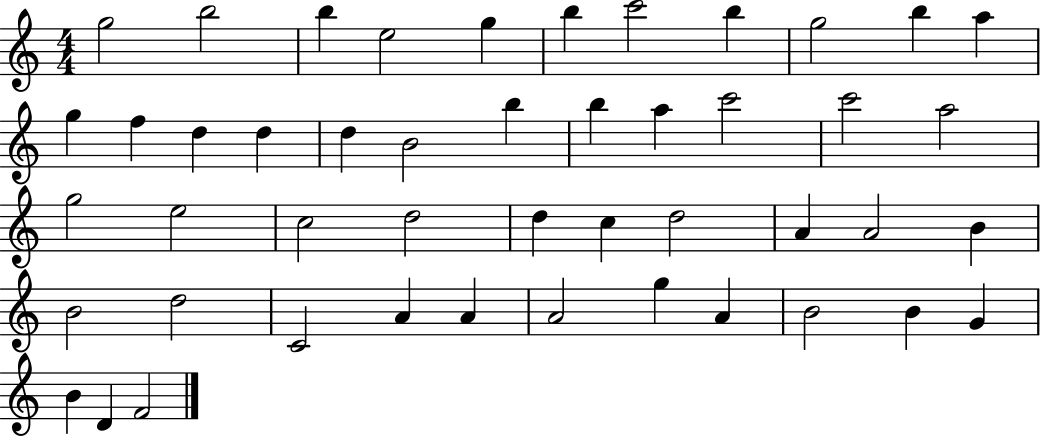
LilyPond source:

{
  \clef treble
  \numericTimeSignature
  \time 4/4
  \key c \major
  g''2 b''2 | b''4 e''2 g''4 | b''4 c'''2 b''4 | g''2 b''4 a''4 | \break g''4 f''4 d''4 d''4 | d''4 b'2 b''4 | b''4 a''4 c'''2 | c'''2 a''2 | \break g''2 e''2 | c''2 d''2 | d''4 c''4 d''2 | a'4 a'2 b'4 | \break b'2 d''2 | c'2 a'4 a'4 | a'2 g''4 a'4 | b'2 b'4 g'4 | \break b'4 d'4 f'2 | \bar "|."
}